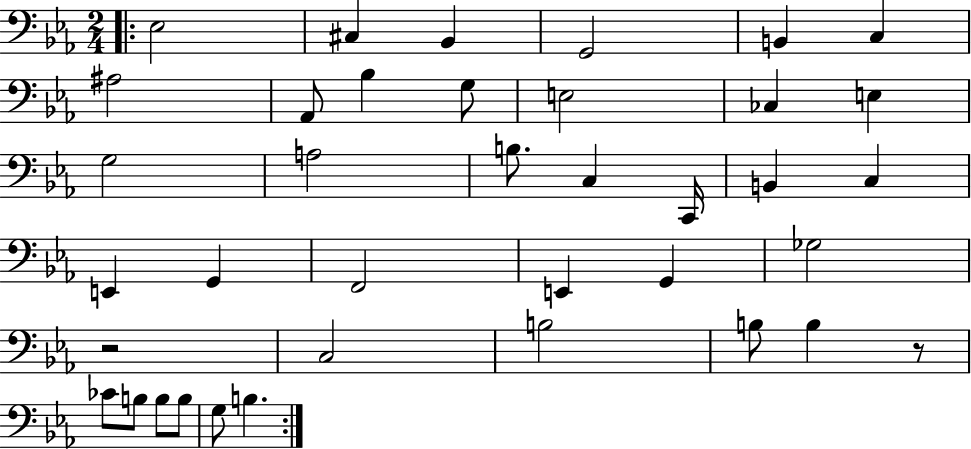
Eb3/h C#3/q Bb2/q G2/h B2/q C3/q A#3/h Ab2/e Bb3/q G3/e E3/h Cb3/q E3/q G3/h A3/h B3/e. C3/q C2/s B2/q C3/q E2/q G2/q F2/h E2/q G2/q Gb3/h R/h C3/h B3/h B3/e B3/q R/e Cb4/e B3/e B3/e B3/e G3/e B3/q.